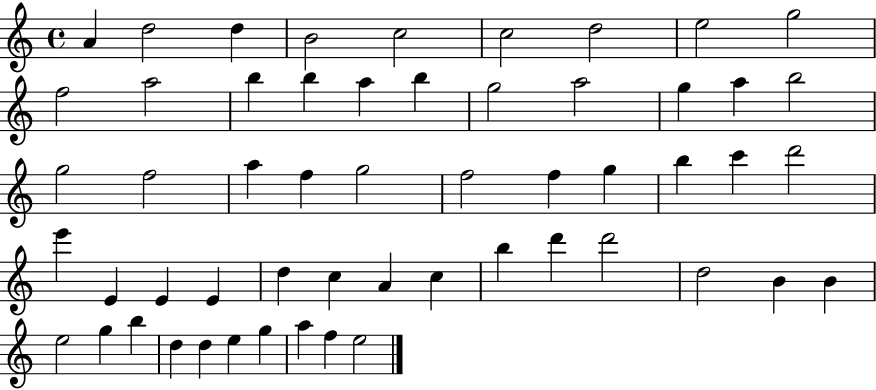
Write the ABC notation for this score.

X:1
T:
M:C
L:1/8
K:C
A2 d4 d2 | B4 c4 | c4 d4 | e4 g4 |
f4 a4 | b2 b2 a2 b2 | g4 a4 | g2 a2 b4 |
g4 f4 | a2 f2 g4 | f4 f2 g2 | b2 c'2 d'4 |
e'2 E2 E2 E2 | d2 c2 A2 c2 | b2 d'2 d'4 | d4 B2 B2 |
e4 g2 b2 | d2 d2 e2 g2 | a2 f2 e4 |]